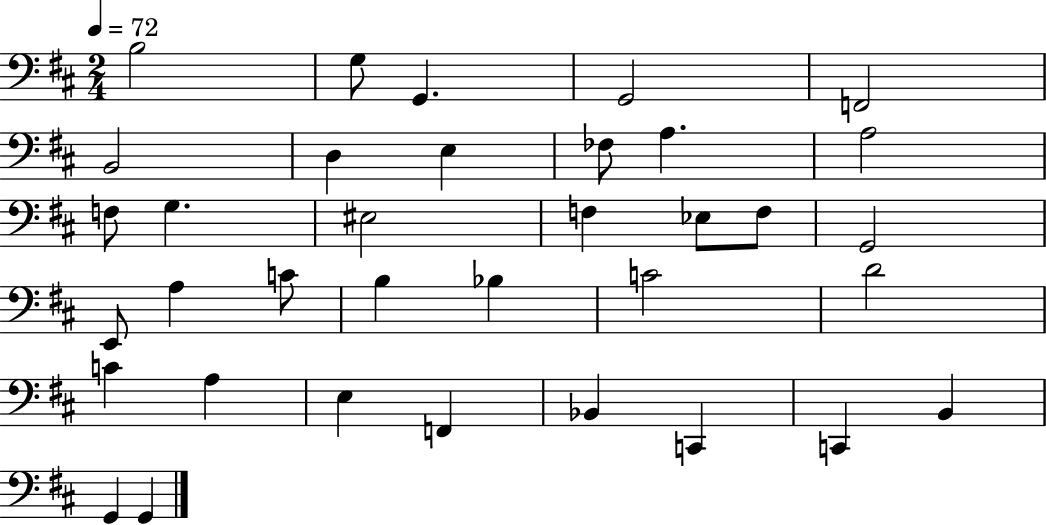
B3/h G3/e G2/q. G2/h F2/h B2/h D3/q E3/q Fb3/e A3/q. A3/h F3/e G3/q. E#3/h F3/q Eb3/e F3/e G2/h E2/e A3/q C4/e B3/q Bb3/q C4/h D4/h C4/q A3/q E3/q F2/q Bb2/q C2/q C2/q B2/q G2/q G2/q